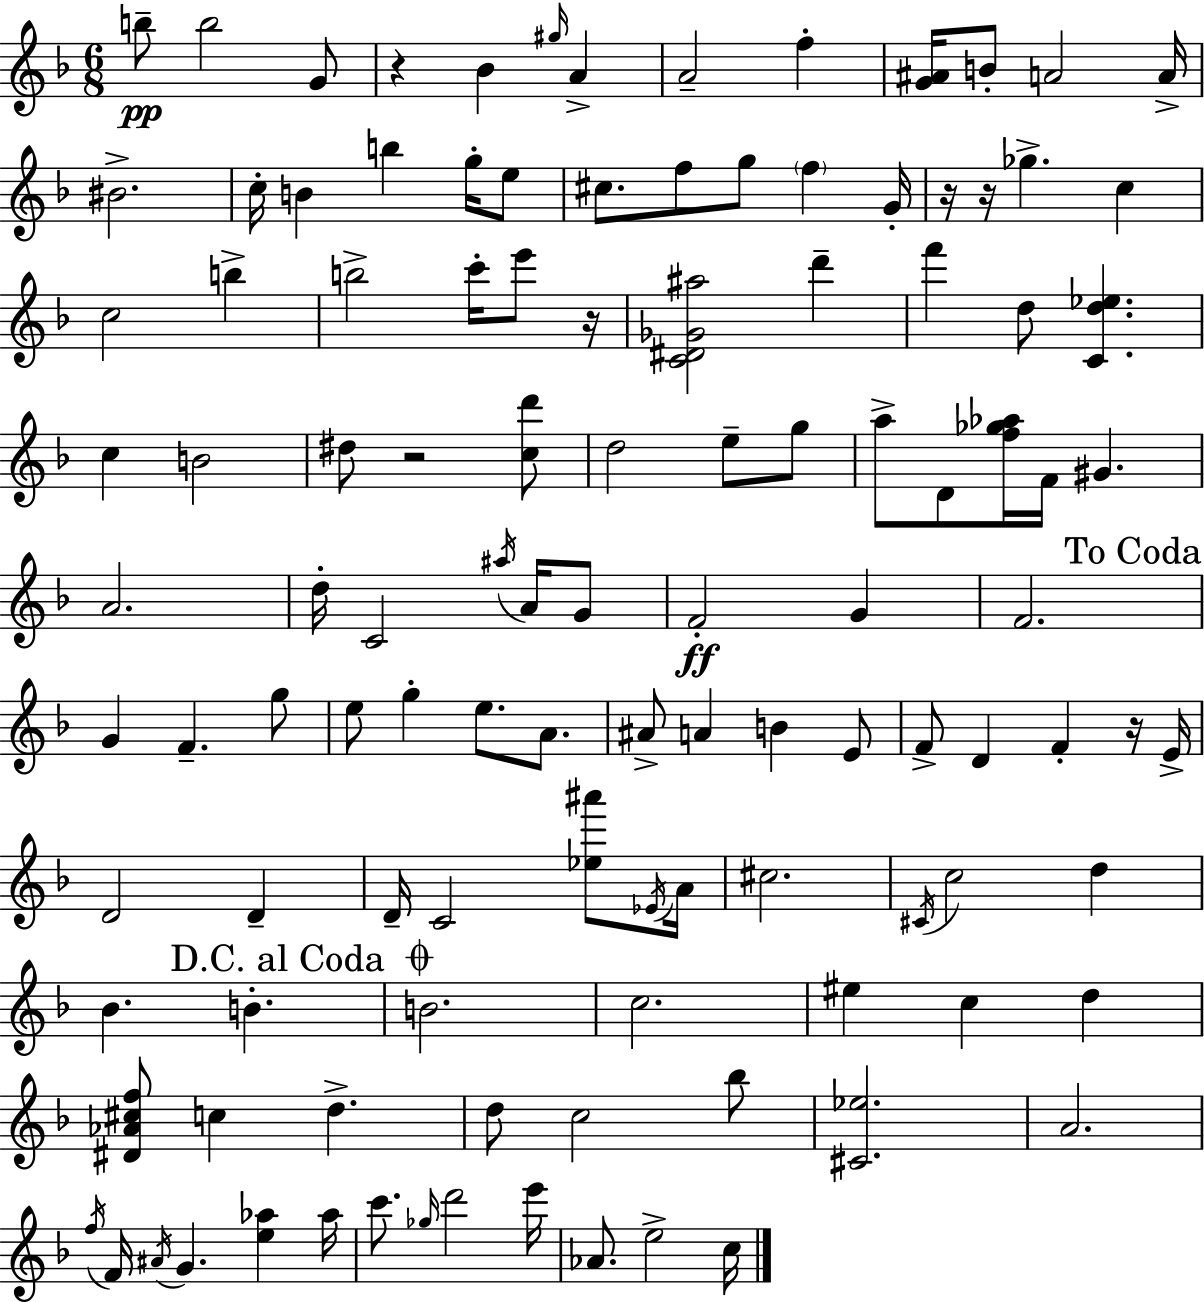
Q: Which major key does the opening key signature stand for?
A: F major